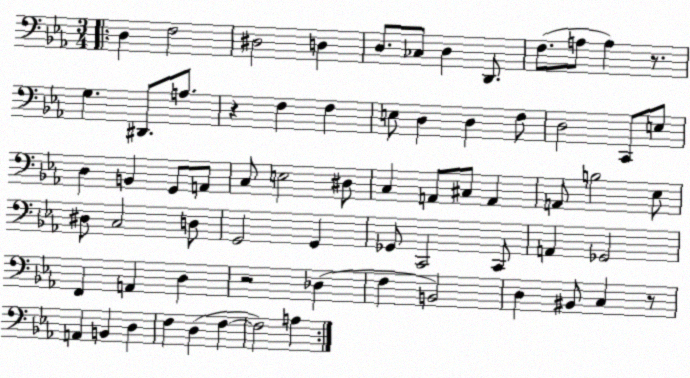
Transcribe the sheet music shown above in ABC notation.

X:1
T:
M:3/4
L:1/8
K:Eb clef=bass
|: D,2 F,4 | ^D,4 =D,2 | D,3/2 _C, D,2 D,,3/2 | (F,3/2 =A, =A,2) z3/2 |
G,3 ^D,,3/2 =A,3/2 | z2 F,2 F,2 | =E, D,2 D,2 F, | D,4 C,, =E, |
D,2 =B,,2 G,, =A,, | C, =E,4 ^D, | C,2 =A,, ^C, =A,,2 | =A,, =B,4 E, |
^D, C,4 =D, | G,,4 G,,2 | _G,, C,,4 C,, | =A,,2 _G,,4 |
F,,2 =A,,2 D,2 | z4 (_D,2 | F,2 =B,,4) | D,2 ^B,, C,2 z |
=A,,2 =B,,2 D,2 | F,2 (D,2 F,2- | F,4) =A,2 :|